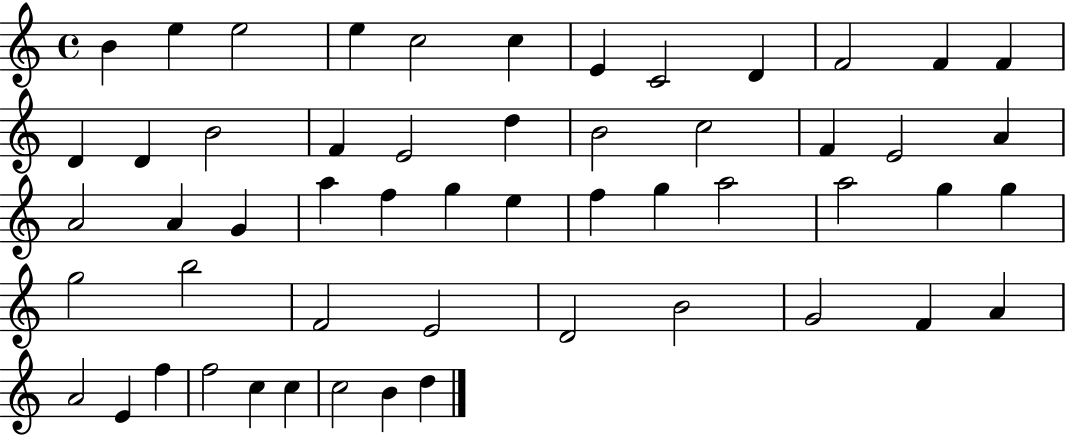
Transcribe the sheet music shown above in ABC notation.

X:1
T:
M:C
L:1/8
K:C
B2 e2 e4 | e2 c4 c2 | E2 C4 D2 | F4 F2 F2 |
D2 D2 B4 | F2 E4 d2 | B4 c4 | F2 E4 A2 |
A4 A2 G2 | a2 f2 g2 e2 | f2 g2 a4 | a4 g2 g2 |
g4 b4 | F4 E4 | D4 B4 | G4 F2 A2 |
A4 E2 f2 | f4 c2 c2 | c4 B2 d2 |]